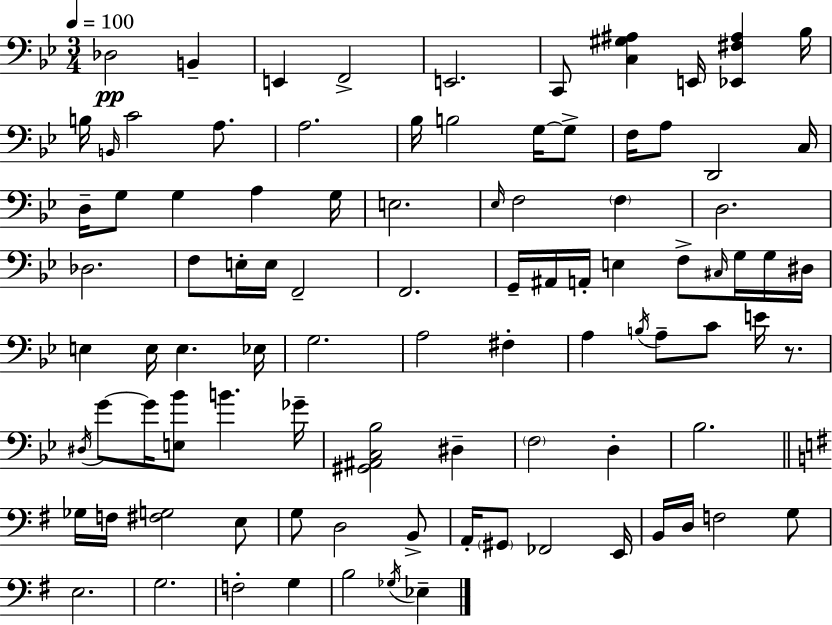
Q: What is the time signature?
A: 3/4